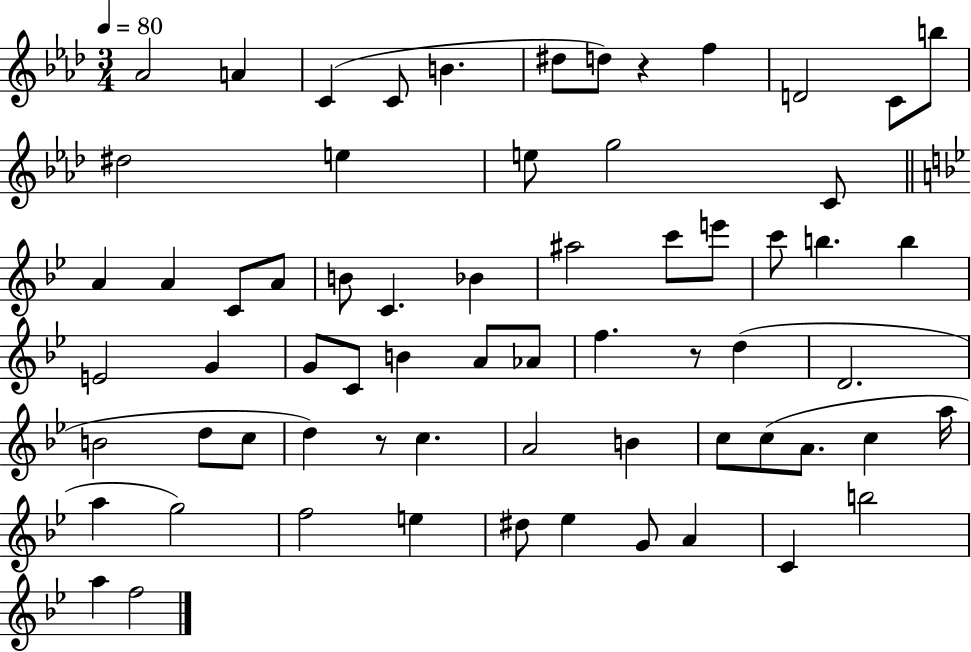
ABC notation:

X:1
T:
M:3/4
L:1/8
Q:1/4=80
K:Ab
A4 =A2 | (C2 C =B3 | ^d =d) z2 f2 | =D4 C =b |
^d4 =e2 | =e g4 C ||
K:Bb
A2 A2 C A | =B C3 _B2 | ^a4 c' =e' | c' =b3 =b2 |
=E4 G2 | G C =B2 A _A | f3 z (d2 | D6 |
=B4 d c | d2) z c3 | A4 =B2 | c (c A3/2 c2 a/2 |
a2 g4) | f4 =e2 | ^d e2 G A2 | C2 =b4 |
a2 f4 |]